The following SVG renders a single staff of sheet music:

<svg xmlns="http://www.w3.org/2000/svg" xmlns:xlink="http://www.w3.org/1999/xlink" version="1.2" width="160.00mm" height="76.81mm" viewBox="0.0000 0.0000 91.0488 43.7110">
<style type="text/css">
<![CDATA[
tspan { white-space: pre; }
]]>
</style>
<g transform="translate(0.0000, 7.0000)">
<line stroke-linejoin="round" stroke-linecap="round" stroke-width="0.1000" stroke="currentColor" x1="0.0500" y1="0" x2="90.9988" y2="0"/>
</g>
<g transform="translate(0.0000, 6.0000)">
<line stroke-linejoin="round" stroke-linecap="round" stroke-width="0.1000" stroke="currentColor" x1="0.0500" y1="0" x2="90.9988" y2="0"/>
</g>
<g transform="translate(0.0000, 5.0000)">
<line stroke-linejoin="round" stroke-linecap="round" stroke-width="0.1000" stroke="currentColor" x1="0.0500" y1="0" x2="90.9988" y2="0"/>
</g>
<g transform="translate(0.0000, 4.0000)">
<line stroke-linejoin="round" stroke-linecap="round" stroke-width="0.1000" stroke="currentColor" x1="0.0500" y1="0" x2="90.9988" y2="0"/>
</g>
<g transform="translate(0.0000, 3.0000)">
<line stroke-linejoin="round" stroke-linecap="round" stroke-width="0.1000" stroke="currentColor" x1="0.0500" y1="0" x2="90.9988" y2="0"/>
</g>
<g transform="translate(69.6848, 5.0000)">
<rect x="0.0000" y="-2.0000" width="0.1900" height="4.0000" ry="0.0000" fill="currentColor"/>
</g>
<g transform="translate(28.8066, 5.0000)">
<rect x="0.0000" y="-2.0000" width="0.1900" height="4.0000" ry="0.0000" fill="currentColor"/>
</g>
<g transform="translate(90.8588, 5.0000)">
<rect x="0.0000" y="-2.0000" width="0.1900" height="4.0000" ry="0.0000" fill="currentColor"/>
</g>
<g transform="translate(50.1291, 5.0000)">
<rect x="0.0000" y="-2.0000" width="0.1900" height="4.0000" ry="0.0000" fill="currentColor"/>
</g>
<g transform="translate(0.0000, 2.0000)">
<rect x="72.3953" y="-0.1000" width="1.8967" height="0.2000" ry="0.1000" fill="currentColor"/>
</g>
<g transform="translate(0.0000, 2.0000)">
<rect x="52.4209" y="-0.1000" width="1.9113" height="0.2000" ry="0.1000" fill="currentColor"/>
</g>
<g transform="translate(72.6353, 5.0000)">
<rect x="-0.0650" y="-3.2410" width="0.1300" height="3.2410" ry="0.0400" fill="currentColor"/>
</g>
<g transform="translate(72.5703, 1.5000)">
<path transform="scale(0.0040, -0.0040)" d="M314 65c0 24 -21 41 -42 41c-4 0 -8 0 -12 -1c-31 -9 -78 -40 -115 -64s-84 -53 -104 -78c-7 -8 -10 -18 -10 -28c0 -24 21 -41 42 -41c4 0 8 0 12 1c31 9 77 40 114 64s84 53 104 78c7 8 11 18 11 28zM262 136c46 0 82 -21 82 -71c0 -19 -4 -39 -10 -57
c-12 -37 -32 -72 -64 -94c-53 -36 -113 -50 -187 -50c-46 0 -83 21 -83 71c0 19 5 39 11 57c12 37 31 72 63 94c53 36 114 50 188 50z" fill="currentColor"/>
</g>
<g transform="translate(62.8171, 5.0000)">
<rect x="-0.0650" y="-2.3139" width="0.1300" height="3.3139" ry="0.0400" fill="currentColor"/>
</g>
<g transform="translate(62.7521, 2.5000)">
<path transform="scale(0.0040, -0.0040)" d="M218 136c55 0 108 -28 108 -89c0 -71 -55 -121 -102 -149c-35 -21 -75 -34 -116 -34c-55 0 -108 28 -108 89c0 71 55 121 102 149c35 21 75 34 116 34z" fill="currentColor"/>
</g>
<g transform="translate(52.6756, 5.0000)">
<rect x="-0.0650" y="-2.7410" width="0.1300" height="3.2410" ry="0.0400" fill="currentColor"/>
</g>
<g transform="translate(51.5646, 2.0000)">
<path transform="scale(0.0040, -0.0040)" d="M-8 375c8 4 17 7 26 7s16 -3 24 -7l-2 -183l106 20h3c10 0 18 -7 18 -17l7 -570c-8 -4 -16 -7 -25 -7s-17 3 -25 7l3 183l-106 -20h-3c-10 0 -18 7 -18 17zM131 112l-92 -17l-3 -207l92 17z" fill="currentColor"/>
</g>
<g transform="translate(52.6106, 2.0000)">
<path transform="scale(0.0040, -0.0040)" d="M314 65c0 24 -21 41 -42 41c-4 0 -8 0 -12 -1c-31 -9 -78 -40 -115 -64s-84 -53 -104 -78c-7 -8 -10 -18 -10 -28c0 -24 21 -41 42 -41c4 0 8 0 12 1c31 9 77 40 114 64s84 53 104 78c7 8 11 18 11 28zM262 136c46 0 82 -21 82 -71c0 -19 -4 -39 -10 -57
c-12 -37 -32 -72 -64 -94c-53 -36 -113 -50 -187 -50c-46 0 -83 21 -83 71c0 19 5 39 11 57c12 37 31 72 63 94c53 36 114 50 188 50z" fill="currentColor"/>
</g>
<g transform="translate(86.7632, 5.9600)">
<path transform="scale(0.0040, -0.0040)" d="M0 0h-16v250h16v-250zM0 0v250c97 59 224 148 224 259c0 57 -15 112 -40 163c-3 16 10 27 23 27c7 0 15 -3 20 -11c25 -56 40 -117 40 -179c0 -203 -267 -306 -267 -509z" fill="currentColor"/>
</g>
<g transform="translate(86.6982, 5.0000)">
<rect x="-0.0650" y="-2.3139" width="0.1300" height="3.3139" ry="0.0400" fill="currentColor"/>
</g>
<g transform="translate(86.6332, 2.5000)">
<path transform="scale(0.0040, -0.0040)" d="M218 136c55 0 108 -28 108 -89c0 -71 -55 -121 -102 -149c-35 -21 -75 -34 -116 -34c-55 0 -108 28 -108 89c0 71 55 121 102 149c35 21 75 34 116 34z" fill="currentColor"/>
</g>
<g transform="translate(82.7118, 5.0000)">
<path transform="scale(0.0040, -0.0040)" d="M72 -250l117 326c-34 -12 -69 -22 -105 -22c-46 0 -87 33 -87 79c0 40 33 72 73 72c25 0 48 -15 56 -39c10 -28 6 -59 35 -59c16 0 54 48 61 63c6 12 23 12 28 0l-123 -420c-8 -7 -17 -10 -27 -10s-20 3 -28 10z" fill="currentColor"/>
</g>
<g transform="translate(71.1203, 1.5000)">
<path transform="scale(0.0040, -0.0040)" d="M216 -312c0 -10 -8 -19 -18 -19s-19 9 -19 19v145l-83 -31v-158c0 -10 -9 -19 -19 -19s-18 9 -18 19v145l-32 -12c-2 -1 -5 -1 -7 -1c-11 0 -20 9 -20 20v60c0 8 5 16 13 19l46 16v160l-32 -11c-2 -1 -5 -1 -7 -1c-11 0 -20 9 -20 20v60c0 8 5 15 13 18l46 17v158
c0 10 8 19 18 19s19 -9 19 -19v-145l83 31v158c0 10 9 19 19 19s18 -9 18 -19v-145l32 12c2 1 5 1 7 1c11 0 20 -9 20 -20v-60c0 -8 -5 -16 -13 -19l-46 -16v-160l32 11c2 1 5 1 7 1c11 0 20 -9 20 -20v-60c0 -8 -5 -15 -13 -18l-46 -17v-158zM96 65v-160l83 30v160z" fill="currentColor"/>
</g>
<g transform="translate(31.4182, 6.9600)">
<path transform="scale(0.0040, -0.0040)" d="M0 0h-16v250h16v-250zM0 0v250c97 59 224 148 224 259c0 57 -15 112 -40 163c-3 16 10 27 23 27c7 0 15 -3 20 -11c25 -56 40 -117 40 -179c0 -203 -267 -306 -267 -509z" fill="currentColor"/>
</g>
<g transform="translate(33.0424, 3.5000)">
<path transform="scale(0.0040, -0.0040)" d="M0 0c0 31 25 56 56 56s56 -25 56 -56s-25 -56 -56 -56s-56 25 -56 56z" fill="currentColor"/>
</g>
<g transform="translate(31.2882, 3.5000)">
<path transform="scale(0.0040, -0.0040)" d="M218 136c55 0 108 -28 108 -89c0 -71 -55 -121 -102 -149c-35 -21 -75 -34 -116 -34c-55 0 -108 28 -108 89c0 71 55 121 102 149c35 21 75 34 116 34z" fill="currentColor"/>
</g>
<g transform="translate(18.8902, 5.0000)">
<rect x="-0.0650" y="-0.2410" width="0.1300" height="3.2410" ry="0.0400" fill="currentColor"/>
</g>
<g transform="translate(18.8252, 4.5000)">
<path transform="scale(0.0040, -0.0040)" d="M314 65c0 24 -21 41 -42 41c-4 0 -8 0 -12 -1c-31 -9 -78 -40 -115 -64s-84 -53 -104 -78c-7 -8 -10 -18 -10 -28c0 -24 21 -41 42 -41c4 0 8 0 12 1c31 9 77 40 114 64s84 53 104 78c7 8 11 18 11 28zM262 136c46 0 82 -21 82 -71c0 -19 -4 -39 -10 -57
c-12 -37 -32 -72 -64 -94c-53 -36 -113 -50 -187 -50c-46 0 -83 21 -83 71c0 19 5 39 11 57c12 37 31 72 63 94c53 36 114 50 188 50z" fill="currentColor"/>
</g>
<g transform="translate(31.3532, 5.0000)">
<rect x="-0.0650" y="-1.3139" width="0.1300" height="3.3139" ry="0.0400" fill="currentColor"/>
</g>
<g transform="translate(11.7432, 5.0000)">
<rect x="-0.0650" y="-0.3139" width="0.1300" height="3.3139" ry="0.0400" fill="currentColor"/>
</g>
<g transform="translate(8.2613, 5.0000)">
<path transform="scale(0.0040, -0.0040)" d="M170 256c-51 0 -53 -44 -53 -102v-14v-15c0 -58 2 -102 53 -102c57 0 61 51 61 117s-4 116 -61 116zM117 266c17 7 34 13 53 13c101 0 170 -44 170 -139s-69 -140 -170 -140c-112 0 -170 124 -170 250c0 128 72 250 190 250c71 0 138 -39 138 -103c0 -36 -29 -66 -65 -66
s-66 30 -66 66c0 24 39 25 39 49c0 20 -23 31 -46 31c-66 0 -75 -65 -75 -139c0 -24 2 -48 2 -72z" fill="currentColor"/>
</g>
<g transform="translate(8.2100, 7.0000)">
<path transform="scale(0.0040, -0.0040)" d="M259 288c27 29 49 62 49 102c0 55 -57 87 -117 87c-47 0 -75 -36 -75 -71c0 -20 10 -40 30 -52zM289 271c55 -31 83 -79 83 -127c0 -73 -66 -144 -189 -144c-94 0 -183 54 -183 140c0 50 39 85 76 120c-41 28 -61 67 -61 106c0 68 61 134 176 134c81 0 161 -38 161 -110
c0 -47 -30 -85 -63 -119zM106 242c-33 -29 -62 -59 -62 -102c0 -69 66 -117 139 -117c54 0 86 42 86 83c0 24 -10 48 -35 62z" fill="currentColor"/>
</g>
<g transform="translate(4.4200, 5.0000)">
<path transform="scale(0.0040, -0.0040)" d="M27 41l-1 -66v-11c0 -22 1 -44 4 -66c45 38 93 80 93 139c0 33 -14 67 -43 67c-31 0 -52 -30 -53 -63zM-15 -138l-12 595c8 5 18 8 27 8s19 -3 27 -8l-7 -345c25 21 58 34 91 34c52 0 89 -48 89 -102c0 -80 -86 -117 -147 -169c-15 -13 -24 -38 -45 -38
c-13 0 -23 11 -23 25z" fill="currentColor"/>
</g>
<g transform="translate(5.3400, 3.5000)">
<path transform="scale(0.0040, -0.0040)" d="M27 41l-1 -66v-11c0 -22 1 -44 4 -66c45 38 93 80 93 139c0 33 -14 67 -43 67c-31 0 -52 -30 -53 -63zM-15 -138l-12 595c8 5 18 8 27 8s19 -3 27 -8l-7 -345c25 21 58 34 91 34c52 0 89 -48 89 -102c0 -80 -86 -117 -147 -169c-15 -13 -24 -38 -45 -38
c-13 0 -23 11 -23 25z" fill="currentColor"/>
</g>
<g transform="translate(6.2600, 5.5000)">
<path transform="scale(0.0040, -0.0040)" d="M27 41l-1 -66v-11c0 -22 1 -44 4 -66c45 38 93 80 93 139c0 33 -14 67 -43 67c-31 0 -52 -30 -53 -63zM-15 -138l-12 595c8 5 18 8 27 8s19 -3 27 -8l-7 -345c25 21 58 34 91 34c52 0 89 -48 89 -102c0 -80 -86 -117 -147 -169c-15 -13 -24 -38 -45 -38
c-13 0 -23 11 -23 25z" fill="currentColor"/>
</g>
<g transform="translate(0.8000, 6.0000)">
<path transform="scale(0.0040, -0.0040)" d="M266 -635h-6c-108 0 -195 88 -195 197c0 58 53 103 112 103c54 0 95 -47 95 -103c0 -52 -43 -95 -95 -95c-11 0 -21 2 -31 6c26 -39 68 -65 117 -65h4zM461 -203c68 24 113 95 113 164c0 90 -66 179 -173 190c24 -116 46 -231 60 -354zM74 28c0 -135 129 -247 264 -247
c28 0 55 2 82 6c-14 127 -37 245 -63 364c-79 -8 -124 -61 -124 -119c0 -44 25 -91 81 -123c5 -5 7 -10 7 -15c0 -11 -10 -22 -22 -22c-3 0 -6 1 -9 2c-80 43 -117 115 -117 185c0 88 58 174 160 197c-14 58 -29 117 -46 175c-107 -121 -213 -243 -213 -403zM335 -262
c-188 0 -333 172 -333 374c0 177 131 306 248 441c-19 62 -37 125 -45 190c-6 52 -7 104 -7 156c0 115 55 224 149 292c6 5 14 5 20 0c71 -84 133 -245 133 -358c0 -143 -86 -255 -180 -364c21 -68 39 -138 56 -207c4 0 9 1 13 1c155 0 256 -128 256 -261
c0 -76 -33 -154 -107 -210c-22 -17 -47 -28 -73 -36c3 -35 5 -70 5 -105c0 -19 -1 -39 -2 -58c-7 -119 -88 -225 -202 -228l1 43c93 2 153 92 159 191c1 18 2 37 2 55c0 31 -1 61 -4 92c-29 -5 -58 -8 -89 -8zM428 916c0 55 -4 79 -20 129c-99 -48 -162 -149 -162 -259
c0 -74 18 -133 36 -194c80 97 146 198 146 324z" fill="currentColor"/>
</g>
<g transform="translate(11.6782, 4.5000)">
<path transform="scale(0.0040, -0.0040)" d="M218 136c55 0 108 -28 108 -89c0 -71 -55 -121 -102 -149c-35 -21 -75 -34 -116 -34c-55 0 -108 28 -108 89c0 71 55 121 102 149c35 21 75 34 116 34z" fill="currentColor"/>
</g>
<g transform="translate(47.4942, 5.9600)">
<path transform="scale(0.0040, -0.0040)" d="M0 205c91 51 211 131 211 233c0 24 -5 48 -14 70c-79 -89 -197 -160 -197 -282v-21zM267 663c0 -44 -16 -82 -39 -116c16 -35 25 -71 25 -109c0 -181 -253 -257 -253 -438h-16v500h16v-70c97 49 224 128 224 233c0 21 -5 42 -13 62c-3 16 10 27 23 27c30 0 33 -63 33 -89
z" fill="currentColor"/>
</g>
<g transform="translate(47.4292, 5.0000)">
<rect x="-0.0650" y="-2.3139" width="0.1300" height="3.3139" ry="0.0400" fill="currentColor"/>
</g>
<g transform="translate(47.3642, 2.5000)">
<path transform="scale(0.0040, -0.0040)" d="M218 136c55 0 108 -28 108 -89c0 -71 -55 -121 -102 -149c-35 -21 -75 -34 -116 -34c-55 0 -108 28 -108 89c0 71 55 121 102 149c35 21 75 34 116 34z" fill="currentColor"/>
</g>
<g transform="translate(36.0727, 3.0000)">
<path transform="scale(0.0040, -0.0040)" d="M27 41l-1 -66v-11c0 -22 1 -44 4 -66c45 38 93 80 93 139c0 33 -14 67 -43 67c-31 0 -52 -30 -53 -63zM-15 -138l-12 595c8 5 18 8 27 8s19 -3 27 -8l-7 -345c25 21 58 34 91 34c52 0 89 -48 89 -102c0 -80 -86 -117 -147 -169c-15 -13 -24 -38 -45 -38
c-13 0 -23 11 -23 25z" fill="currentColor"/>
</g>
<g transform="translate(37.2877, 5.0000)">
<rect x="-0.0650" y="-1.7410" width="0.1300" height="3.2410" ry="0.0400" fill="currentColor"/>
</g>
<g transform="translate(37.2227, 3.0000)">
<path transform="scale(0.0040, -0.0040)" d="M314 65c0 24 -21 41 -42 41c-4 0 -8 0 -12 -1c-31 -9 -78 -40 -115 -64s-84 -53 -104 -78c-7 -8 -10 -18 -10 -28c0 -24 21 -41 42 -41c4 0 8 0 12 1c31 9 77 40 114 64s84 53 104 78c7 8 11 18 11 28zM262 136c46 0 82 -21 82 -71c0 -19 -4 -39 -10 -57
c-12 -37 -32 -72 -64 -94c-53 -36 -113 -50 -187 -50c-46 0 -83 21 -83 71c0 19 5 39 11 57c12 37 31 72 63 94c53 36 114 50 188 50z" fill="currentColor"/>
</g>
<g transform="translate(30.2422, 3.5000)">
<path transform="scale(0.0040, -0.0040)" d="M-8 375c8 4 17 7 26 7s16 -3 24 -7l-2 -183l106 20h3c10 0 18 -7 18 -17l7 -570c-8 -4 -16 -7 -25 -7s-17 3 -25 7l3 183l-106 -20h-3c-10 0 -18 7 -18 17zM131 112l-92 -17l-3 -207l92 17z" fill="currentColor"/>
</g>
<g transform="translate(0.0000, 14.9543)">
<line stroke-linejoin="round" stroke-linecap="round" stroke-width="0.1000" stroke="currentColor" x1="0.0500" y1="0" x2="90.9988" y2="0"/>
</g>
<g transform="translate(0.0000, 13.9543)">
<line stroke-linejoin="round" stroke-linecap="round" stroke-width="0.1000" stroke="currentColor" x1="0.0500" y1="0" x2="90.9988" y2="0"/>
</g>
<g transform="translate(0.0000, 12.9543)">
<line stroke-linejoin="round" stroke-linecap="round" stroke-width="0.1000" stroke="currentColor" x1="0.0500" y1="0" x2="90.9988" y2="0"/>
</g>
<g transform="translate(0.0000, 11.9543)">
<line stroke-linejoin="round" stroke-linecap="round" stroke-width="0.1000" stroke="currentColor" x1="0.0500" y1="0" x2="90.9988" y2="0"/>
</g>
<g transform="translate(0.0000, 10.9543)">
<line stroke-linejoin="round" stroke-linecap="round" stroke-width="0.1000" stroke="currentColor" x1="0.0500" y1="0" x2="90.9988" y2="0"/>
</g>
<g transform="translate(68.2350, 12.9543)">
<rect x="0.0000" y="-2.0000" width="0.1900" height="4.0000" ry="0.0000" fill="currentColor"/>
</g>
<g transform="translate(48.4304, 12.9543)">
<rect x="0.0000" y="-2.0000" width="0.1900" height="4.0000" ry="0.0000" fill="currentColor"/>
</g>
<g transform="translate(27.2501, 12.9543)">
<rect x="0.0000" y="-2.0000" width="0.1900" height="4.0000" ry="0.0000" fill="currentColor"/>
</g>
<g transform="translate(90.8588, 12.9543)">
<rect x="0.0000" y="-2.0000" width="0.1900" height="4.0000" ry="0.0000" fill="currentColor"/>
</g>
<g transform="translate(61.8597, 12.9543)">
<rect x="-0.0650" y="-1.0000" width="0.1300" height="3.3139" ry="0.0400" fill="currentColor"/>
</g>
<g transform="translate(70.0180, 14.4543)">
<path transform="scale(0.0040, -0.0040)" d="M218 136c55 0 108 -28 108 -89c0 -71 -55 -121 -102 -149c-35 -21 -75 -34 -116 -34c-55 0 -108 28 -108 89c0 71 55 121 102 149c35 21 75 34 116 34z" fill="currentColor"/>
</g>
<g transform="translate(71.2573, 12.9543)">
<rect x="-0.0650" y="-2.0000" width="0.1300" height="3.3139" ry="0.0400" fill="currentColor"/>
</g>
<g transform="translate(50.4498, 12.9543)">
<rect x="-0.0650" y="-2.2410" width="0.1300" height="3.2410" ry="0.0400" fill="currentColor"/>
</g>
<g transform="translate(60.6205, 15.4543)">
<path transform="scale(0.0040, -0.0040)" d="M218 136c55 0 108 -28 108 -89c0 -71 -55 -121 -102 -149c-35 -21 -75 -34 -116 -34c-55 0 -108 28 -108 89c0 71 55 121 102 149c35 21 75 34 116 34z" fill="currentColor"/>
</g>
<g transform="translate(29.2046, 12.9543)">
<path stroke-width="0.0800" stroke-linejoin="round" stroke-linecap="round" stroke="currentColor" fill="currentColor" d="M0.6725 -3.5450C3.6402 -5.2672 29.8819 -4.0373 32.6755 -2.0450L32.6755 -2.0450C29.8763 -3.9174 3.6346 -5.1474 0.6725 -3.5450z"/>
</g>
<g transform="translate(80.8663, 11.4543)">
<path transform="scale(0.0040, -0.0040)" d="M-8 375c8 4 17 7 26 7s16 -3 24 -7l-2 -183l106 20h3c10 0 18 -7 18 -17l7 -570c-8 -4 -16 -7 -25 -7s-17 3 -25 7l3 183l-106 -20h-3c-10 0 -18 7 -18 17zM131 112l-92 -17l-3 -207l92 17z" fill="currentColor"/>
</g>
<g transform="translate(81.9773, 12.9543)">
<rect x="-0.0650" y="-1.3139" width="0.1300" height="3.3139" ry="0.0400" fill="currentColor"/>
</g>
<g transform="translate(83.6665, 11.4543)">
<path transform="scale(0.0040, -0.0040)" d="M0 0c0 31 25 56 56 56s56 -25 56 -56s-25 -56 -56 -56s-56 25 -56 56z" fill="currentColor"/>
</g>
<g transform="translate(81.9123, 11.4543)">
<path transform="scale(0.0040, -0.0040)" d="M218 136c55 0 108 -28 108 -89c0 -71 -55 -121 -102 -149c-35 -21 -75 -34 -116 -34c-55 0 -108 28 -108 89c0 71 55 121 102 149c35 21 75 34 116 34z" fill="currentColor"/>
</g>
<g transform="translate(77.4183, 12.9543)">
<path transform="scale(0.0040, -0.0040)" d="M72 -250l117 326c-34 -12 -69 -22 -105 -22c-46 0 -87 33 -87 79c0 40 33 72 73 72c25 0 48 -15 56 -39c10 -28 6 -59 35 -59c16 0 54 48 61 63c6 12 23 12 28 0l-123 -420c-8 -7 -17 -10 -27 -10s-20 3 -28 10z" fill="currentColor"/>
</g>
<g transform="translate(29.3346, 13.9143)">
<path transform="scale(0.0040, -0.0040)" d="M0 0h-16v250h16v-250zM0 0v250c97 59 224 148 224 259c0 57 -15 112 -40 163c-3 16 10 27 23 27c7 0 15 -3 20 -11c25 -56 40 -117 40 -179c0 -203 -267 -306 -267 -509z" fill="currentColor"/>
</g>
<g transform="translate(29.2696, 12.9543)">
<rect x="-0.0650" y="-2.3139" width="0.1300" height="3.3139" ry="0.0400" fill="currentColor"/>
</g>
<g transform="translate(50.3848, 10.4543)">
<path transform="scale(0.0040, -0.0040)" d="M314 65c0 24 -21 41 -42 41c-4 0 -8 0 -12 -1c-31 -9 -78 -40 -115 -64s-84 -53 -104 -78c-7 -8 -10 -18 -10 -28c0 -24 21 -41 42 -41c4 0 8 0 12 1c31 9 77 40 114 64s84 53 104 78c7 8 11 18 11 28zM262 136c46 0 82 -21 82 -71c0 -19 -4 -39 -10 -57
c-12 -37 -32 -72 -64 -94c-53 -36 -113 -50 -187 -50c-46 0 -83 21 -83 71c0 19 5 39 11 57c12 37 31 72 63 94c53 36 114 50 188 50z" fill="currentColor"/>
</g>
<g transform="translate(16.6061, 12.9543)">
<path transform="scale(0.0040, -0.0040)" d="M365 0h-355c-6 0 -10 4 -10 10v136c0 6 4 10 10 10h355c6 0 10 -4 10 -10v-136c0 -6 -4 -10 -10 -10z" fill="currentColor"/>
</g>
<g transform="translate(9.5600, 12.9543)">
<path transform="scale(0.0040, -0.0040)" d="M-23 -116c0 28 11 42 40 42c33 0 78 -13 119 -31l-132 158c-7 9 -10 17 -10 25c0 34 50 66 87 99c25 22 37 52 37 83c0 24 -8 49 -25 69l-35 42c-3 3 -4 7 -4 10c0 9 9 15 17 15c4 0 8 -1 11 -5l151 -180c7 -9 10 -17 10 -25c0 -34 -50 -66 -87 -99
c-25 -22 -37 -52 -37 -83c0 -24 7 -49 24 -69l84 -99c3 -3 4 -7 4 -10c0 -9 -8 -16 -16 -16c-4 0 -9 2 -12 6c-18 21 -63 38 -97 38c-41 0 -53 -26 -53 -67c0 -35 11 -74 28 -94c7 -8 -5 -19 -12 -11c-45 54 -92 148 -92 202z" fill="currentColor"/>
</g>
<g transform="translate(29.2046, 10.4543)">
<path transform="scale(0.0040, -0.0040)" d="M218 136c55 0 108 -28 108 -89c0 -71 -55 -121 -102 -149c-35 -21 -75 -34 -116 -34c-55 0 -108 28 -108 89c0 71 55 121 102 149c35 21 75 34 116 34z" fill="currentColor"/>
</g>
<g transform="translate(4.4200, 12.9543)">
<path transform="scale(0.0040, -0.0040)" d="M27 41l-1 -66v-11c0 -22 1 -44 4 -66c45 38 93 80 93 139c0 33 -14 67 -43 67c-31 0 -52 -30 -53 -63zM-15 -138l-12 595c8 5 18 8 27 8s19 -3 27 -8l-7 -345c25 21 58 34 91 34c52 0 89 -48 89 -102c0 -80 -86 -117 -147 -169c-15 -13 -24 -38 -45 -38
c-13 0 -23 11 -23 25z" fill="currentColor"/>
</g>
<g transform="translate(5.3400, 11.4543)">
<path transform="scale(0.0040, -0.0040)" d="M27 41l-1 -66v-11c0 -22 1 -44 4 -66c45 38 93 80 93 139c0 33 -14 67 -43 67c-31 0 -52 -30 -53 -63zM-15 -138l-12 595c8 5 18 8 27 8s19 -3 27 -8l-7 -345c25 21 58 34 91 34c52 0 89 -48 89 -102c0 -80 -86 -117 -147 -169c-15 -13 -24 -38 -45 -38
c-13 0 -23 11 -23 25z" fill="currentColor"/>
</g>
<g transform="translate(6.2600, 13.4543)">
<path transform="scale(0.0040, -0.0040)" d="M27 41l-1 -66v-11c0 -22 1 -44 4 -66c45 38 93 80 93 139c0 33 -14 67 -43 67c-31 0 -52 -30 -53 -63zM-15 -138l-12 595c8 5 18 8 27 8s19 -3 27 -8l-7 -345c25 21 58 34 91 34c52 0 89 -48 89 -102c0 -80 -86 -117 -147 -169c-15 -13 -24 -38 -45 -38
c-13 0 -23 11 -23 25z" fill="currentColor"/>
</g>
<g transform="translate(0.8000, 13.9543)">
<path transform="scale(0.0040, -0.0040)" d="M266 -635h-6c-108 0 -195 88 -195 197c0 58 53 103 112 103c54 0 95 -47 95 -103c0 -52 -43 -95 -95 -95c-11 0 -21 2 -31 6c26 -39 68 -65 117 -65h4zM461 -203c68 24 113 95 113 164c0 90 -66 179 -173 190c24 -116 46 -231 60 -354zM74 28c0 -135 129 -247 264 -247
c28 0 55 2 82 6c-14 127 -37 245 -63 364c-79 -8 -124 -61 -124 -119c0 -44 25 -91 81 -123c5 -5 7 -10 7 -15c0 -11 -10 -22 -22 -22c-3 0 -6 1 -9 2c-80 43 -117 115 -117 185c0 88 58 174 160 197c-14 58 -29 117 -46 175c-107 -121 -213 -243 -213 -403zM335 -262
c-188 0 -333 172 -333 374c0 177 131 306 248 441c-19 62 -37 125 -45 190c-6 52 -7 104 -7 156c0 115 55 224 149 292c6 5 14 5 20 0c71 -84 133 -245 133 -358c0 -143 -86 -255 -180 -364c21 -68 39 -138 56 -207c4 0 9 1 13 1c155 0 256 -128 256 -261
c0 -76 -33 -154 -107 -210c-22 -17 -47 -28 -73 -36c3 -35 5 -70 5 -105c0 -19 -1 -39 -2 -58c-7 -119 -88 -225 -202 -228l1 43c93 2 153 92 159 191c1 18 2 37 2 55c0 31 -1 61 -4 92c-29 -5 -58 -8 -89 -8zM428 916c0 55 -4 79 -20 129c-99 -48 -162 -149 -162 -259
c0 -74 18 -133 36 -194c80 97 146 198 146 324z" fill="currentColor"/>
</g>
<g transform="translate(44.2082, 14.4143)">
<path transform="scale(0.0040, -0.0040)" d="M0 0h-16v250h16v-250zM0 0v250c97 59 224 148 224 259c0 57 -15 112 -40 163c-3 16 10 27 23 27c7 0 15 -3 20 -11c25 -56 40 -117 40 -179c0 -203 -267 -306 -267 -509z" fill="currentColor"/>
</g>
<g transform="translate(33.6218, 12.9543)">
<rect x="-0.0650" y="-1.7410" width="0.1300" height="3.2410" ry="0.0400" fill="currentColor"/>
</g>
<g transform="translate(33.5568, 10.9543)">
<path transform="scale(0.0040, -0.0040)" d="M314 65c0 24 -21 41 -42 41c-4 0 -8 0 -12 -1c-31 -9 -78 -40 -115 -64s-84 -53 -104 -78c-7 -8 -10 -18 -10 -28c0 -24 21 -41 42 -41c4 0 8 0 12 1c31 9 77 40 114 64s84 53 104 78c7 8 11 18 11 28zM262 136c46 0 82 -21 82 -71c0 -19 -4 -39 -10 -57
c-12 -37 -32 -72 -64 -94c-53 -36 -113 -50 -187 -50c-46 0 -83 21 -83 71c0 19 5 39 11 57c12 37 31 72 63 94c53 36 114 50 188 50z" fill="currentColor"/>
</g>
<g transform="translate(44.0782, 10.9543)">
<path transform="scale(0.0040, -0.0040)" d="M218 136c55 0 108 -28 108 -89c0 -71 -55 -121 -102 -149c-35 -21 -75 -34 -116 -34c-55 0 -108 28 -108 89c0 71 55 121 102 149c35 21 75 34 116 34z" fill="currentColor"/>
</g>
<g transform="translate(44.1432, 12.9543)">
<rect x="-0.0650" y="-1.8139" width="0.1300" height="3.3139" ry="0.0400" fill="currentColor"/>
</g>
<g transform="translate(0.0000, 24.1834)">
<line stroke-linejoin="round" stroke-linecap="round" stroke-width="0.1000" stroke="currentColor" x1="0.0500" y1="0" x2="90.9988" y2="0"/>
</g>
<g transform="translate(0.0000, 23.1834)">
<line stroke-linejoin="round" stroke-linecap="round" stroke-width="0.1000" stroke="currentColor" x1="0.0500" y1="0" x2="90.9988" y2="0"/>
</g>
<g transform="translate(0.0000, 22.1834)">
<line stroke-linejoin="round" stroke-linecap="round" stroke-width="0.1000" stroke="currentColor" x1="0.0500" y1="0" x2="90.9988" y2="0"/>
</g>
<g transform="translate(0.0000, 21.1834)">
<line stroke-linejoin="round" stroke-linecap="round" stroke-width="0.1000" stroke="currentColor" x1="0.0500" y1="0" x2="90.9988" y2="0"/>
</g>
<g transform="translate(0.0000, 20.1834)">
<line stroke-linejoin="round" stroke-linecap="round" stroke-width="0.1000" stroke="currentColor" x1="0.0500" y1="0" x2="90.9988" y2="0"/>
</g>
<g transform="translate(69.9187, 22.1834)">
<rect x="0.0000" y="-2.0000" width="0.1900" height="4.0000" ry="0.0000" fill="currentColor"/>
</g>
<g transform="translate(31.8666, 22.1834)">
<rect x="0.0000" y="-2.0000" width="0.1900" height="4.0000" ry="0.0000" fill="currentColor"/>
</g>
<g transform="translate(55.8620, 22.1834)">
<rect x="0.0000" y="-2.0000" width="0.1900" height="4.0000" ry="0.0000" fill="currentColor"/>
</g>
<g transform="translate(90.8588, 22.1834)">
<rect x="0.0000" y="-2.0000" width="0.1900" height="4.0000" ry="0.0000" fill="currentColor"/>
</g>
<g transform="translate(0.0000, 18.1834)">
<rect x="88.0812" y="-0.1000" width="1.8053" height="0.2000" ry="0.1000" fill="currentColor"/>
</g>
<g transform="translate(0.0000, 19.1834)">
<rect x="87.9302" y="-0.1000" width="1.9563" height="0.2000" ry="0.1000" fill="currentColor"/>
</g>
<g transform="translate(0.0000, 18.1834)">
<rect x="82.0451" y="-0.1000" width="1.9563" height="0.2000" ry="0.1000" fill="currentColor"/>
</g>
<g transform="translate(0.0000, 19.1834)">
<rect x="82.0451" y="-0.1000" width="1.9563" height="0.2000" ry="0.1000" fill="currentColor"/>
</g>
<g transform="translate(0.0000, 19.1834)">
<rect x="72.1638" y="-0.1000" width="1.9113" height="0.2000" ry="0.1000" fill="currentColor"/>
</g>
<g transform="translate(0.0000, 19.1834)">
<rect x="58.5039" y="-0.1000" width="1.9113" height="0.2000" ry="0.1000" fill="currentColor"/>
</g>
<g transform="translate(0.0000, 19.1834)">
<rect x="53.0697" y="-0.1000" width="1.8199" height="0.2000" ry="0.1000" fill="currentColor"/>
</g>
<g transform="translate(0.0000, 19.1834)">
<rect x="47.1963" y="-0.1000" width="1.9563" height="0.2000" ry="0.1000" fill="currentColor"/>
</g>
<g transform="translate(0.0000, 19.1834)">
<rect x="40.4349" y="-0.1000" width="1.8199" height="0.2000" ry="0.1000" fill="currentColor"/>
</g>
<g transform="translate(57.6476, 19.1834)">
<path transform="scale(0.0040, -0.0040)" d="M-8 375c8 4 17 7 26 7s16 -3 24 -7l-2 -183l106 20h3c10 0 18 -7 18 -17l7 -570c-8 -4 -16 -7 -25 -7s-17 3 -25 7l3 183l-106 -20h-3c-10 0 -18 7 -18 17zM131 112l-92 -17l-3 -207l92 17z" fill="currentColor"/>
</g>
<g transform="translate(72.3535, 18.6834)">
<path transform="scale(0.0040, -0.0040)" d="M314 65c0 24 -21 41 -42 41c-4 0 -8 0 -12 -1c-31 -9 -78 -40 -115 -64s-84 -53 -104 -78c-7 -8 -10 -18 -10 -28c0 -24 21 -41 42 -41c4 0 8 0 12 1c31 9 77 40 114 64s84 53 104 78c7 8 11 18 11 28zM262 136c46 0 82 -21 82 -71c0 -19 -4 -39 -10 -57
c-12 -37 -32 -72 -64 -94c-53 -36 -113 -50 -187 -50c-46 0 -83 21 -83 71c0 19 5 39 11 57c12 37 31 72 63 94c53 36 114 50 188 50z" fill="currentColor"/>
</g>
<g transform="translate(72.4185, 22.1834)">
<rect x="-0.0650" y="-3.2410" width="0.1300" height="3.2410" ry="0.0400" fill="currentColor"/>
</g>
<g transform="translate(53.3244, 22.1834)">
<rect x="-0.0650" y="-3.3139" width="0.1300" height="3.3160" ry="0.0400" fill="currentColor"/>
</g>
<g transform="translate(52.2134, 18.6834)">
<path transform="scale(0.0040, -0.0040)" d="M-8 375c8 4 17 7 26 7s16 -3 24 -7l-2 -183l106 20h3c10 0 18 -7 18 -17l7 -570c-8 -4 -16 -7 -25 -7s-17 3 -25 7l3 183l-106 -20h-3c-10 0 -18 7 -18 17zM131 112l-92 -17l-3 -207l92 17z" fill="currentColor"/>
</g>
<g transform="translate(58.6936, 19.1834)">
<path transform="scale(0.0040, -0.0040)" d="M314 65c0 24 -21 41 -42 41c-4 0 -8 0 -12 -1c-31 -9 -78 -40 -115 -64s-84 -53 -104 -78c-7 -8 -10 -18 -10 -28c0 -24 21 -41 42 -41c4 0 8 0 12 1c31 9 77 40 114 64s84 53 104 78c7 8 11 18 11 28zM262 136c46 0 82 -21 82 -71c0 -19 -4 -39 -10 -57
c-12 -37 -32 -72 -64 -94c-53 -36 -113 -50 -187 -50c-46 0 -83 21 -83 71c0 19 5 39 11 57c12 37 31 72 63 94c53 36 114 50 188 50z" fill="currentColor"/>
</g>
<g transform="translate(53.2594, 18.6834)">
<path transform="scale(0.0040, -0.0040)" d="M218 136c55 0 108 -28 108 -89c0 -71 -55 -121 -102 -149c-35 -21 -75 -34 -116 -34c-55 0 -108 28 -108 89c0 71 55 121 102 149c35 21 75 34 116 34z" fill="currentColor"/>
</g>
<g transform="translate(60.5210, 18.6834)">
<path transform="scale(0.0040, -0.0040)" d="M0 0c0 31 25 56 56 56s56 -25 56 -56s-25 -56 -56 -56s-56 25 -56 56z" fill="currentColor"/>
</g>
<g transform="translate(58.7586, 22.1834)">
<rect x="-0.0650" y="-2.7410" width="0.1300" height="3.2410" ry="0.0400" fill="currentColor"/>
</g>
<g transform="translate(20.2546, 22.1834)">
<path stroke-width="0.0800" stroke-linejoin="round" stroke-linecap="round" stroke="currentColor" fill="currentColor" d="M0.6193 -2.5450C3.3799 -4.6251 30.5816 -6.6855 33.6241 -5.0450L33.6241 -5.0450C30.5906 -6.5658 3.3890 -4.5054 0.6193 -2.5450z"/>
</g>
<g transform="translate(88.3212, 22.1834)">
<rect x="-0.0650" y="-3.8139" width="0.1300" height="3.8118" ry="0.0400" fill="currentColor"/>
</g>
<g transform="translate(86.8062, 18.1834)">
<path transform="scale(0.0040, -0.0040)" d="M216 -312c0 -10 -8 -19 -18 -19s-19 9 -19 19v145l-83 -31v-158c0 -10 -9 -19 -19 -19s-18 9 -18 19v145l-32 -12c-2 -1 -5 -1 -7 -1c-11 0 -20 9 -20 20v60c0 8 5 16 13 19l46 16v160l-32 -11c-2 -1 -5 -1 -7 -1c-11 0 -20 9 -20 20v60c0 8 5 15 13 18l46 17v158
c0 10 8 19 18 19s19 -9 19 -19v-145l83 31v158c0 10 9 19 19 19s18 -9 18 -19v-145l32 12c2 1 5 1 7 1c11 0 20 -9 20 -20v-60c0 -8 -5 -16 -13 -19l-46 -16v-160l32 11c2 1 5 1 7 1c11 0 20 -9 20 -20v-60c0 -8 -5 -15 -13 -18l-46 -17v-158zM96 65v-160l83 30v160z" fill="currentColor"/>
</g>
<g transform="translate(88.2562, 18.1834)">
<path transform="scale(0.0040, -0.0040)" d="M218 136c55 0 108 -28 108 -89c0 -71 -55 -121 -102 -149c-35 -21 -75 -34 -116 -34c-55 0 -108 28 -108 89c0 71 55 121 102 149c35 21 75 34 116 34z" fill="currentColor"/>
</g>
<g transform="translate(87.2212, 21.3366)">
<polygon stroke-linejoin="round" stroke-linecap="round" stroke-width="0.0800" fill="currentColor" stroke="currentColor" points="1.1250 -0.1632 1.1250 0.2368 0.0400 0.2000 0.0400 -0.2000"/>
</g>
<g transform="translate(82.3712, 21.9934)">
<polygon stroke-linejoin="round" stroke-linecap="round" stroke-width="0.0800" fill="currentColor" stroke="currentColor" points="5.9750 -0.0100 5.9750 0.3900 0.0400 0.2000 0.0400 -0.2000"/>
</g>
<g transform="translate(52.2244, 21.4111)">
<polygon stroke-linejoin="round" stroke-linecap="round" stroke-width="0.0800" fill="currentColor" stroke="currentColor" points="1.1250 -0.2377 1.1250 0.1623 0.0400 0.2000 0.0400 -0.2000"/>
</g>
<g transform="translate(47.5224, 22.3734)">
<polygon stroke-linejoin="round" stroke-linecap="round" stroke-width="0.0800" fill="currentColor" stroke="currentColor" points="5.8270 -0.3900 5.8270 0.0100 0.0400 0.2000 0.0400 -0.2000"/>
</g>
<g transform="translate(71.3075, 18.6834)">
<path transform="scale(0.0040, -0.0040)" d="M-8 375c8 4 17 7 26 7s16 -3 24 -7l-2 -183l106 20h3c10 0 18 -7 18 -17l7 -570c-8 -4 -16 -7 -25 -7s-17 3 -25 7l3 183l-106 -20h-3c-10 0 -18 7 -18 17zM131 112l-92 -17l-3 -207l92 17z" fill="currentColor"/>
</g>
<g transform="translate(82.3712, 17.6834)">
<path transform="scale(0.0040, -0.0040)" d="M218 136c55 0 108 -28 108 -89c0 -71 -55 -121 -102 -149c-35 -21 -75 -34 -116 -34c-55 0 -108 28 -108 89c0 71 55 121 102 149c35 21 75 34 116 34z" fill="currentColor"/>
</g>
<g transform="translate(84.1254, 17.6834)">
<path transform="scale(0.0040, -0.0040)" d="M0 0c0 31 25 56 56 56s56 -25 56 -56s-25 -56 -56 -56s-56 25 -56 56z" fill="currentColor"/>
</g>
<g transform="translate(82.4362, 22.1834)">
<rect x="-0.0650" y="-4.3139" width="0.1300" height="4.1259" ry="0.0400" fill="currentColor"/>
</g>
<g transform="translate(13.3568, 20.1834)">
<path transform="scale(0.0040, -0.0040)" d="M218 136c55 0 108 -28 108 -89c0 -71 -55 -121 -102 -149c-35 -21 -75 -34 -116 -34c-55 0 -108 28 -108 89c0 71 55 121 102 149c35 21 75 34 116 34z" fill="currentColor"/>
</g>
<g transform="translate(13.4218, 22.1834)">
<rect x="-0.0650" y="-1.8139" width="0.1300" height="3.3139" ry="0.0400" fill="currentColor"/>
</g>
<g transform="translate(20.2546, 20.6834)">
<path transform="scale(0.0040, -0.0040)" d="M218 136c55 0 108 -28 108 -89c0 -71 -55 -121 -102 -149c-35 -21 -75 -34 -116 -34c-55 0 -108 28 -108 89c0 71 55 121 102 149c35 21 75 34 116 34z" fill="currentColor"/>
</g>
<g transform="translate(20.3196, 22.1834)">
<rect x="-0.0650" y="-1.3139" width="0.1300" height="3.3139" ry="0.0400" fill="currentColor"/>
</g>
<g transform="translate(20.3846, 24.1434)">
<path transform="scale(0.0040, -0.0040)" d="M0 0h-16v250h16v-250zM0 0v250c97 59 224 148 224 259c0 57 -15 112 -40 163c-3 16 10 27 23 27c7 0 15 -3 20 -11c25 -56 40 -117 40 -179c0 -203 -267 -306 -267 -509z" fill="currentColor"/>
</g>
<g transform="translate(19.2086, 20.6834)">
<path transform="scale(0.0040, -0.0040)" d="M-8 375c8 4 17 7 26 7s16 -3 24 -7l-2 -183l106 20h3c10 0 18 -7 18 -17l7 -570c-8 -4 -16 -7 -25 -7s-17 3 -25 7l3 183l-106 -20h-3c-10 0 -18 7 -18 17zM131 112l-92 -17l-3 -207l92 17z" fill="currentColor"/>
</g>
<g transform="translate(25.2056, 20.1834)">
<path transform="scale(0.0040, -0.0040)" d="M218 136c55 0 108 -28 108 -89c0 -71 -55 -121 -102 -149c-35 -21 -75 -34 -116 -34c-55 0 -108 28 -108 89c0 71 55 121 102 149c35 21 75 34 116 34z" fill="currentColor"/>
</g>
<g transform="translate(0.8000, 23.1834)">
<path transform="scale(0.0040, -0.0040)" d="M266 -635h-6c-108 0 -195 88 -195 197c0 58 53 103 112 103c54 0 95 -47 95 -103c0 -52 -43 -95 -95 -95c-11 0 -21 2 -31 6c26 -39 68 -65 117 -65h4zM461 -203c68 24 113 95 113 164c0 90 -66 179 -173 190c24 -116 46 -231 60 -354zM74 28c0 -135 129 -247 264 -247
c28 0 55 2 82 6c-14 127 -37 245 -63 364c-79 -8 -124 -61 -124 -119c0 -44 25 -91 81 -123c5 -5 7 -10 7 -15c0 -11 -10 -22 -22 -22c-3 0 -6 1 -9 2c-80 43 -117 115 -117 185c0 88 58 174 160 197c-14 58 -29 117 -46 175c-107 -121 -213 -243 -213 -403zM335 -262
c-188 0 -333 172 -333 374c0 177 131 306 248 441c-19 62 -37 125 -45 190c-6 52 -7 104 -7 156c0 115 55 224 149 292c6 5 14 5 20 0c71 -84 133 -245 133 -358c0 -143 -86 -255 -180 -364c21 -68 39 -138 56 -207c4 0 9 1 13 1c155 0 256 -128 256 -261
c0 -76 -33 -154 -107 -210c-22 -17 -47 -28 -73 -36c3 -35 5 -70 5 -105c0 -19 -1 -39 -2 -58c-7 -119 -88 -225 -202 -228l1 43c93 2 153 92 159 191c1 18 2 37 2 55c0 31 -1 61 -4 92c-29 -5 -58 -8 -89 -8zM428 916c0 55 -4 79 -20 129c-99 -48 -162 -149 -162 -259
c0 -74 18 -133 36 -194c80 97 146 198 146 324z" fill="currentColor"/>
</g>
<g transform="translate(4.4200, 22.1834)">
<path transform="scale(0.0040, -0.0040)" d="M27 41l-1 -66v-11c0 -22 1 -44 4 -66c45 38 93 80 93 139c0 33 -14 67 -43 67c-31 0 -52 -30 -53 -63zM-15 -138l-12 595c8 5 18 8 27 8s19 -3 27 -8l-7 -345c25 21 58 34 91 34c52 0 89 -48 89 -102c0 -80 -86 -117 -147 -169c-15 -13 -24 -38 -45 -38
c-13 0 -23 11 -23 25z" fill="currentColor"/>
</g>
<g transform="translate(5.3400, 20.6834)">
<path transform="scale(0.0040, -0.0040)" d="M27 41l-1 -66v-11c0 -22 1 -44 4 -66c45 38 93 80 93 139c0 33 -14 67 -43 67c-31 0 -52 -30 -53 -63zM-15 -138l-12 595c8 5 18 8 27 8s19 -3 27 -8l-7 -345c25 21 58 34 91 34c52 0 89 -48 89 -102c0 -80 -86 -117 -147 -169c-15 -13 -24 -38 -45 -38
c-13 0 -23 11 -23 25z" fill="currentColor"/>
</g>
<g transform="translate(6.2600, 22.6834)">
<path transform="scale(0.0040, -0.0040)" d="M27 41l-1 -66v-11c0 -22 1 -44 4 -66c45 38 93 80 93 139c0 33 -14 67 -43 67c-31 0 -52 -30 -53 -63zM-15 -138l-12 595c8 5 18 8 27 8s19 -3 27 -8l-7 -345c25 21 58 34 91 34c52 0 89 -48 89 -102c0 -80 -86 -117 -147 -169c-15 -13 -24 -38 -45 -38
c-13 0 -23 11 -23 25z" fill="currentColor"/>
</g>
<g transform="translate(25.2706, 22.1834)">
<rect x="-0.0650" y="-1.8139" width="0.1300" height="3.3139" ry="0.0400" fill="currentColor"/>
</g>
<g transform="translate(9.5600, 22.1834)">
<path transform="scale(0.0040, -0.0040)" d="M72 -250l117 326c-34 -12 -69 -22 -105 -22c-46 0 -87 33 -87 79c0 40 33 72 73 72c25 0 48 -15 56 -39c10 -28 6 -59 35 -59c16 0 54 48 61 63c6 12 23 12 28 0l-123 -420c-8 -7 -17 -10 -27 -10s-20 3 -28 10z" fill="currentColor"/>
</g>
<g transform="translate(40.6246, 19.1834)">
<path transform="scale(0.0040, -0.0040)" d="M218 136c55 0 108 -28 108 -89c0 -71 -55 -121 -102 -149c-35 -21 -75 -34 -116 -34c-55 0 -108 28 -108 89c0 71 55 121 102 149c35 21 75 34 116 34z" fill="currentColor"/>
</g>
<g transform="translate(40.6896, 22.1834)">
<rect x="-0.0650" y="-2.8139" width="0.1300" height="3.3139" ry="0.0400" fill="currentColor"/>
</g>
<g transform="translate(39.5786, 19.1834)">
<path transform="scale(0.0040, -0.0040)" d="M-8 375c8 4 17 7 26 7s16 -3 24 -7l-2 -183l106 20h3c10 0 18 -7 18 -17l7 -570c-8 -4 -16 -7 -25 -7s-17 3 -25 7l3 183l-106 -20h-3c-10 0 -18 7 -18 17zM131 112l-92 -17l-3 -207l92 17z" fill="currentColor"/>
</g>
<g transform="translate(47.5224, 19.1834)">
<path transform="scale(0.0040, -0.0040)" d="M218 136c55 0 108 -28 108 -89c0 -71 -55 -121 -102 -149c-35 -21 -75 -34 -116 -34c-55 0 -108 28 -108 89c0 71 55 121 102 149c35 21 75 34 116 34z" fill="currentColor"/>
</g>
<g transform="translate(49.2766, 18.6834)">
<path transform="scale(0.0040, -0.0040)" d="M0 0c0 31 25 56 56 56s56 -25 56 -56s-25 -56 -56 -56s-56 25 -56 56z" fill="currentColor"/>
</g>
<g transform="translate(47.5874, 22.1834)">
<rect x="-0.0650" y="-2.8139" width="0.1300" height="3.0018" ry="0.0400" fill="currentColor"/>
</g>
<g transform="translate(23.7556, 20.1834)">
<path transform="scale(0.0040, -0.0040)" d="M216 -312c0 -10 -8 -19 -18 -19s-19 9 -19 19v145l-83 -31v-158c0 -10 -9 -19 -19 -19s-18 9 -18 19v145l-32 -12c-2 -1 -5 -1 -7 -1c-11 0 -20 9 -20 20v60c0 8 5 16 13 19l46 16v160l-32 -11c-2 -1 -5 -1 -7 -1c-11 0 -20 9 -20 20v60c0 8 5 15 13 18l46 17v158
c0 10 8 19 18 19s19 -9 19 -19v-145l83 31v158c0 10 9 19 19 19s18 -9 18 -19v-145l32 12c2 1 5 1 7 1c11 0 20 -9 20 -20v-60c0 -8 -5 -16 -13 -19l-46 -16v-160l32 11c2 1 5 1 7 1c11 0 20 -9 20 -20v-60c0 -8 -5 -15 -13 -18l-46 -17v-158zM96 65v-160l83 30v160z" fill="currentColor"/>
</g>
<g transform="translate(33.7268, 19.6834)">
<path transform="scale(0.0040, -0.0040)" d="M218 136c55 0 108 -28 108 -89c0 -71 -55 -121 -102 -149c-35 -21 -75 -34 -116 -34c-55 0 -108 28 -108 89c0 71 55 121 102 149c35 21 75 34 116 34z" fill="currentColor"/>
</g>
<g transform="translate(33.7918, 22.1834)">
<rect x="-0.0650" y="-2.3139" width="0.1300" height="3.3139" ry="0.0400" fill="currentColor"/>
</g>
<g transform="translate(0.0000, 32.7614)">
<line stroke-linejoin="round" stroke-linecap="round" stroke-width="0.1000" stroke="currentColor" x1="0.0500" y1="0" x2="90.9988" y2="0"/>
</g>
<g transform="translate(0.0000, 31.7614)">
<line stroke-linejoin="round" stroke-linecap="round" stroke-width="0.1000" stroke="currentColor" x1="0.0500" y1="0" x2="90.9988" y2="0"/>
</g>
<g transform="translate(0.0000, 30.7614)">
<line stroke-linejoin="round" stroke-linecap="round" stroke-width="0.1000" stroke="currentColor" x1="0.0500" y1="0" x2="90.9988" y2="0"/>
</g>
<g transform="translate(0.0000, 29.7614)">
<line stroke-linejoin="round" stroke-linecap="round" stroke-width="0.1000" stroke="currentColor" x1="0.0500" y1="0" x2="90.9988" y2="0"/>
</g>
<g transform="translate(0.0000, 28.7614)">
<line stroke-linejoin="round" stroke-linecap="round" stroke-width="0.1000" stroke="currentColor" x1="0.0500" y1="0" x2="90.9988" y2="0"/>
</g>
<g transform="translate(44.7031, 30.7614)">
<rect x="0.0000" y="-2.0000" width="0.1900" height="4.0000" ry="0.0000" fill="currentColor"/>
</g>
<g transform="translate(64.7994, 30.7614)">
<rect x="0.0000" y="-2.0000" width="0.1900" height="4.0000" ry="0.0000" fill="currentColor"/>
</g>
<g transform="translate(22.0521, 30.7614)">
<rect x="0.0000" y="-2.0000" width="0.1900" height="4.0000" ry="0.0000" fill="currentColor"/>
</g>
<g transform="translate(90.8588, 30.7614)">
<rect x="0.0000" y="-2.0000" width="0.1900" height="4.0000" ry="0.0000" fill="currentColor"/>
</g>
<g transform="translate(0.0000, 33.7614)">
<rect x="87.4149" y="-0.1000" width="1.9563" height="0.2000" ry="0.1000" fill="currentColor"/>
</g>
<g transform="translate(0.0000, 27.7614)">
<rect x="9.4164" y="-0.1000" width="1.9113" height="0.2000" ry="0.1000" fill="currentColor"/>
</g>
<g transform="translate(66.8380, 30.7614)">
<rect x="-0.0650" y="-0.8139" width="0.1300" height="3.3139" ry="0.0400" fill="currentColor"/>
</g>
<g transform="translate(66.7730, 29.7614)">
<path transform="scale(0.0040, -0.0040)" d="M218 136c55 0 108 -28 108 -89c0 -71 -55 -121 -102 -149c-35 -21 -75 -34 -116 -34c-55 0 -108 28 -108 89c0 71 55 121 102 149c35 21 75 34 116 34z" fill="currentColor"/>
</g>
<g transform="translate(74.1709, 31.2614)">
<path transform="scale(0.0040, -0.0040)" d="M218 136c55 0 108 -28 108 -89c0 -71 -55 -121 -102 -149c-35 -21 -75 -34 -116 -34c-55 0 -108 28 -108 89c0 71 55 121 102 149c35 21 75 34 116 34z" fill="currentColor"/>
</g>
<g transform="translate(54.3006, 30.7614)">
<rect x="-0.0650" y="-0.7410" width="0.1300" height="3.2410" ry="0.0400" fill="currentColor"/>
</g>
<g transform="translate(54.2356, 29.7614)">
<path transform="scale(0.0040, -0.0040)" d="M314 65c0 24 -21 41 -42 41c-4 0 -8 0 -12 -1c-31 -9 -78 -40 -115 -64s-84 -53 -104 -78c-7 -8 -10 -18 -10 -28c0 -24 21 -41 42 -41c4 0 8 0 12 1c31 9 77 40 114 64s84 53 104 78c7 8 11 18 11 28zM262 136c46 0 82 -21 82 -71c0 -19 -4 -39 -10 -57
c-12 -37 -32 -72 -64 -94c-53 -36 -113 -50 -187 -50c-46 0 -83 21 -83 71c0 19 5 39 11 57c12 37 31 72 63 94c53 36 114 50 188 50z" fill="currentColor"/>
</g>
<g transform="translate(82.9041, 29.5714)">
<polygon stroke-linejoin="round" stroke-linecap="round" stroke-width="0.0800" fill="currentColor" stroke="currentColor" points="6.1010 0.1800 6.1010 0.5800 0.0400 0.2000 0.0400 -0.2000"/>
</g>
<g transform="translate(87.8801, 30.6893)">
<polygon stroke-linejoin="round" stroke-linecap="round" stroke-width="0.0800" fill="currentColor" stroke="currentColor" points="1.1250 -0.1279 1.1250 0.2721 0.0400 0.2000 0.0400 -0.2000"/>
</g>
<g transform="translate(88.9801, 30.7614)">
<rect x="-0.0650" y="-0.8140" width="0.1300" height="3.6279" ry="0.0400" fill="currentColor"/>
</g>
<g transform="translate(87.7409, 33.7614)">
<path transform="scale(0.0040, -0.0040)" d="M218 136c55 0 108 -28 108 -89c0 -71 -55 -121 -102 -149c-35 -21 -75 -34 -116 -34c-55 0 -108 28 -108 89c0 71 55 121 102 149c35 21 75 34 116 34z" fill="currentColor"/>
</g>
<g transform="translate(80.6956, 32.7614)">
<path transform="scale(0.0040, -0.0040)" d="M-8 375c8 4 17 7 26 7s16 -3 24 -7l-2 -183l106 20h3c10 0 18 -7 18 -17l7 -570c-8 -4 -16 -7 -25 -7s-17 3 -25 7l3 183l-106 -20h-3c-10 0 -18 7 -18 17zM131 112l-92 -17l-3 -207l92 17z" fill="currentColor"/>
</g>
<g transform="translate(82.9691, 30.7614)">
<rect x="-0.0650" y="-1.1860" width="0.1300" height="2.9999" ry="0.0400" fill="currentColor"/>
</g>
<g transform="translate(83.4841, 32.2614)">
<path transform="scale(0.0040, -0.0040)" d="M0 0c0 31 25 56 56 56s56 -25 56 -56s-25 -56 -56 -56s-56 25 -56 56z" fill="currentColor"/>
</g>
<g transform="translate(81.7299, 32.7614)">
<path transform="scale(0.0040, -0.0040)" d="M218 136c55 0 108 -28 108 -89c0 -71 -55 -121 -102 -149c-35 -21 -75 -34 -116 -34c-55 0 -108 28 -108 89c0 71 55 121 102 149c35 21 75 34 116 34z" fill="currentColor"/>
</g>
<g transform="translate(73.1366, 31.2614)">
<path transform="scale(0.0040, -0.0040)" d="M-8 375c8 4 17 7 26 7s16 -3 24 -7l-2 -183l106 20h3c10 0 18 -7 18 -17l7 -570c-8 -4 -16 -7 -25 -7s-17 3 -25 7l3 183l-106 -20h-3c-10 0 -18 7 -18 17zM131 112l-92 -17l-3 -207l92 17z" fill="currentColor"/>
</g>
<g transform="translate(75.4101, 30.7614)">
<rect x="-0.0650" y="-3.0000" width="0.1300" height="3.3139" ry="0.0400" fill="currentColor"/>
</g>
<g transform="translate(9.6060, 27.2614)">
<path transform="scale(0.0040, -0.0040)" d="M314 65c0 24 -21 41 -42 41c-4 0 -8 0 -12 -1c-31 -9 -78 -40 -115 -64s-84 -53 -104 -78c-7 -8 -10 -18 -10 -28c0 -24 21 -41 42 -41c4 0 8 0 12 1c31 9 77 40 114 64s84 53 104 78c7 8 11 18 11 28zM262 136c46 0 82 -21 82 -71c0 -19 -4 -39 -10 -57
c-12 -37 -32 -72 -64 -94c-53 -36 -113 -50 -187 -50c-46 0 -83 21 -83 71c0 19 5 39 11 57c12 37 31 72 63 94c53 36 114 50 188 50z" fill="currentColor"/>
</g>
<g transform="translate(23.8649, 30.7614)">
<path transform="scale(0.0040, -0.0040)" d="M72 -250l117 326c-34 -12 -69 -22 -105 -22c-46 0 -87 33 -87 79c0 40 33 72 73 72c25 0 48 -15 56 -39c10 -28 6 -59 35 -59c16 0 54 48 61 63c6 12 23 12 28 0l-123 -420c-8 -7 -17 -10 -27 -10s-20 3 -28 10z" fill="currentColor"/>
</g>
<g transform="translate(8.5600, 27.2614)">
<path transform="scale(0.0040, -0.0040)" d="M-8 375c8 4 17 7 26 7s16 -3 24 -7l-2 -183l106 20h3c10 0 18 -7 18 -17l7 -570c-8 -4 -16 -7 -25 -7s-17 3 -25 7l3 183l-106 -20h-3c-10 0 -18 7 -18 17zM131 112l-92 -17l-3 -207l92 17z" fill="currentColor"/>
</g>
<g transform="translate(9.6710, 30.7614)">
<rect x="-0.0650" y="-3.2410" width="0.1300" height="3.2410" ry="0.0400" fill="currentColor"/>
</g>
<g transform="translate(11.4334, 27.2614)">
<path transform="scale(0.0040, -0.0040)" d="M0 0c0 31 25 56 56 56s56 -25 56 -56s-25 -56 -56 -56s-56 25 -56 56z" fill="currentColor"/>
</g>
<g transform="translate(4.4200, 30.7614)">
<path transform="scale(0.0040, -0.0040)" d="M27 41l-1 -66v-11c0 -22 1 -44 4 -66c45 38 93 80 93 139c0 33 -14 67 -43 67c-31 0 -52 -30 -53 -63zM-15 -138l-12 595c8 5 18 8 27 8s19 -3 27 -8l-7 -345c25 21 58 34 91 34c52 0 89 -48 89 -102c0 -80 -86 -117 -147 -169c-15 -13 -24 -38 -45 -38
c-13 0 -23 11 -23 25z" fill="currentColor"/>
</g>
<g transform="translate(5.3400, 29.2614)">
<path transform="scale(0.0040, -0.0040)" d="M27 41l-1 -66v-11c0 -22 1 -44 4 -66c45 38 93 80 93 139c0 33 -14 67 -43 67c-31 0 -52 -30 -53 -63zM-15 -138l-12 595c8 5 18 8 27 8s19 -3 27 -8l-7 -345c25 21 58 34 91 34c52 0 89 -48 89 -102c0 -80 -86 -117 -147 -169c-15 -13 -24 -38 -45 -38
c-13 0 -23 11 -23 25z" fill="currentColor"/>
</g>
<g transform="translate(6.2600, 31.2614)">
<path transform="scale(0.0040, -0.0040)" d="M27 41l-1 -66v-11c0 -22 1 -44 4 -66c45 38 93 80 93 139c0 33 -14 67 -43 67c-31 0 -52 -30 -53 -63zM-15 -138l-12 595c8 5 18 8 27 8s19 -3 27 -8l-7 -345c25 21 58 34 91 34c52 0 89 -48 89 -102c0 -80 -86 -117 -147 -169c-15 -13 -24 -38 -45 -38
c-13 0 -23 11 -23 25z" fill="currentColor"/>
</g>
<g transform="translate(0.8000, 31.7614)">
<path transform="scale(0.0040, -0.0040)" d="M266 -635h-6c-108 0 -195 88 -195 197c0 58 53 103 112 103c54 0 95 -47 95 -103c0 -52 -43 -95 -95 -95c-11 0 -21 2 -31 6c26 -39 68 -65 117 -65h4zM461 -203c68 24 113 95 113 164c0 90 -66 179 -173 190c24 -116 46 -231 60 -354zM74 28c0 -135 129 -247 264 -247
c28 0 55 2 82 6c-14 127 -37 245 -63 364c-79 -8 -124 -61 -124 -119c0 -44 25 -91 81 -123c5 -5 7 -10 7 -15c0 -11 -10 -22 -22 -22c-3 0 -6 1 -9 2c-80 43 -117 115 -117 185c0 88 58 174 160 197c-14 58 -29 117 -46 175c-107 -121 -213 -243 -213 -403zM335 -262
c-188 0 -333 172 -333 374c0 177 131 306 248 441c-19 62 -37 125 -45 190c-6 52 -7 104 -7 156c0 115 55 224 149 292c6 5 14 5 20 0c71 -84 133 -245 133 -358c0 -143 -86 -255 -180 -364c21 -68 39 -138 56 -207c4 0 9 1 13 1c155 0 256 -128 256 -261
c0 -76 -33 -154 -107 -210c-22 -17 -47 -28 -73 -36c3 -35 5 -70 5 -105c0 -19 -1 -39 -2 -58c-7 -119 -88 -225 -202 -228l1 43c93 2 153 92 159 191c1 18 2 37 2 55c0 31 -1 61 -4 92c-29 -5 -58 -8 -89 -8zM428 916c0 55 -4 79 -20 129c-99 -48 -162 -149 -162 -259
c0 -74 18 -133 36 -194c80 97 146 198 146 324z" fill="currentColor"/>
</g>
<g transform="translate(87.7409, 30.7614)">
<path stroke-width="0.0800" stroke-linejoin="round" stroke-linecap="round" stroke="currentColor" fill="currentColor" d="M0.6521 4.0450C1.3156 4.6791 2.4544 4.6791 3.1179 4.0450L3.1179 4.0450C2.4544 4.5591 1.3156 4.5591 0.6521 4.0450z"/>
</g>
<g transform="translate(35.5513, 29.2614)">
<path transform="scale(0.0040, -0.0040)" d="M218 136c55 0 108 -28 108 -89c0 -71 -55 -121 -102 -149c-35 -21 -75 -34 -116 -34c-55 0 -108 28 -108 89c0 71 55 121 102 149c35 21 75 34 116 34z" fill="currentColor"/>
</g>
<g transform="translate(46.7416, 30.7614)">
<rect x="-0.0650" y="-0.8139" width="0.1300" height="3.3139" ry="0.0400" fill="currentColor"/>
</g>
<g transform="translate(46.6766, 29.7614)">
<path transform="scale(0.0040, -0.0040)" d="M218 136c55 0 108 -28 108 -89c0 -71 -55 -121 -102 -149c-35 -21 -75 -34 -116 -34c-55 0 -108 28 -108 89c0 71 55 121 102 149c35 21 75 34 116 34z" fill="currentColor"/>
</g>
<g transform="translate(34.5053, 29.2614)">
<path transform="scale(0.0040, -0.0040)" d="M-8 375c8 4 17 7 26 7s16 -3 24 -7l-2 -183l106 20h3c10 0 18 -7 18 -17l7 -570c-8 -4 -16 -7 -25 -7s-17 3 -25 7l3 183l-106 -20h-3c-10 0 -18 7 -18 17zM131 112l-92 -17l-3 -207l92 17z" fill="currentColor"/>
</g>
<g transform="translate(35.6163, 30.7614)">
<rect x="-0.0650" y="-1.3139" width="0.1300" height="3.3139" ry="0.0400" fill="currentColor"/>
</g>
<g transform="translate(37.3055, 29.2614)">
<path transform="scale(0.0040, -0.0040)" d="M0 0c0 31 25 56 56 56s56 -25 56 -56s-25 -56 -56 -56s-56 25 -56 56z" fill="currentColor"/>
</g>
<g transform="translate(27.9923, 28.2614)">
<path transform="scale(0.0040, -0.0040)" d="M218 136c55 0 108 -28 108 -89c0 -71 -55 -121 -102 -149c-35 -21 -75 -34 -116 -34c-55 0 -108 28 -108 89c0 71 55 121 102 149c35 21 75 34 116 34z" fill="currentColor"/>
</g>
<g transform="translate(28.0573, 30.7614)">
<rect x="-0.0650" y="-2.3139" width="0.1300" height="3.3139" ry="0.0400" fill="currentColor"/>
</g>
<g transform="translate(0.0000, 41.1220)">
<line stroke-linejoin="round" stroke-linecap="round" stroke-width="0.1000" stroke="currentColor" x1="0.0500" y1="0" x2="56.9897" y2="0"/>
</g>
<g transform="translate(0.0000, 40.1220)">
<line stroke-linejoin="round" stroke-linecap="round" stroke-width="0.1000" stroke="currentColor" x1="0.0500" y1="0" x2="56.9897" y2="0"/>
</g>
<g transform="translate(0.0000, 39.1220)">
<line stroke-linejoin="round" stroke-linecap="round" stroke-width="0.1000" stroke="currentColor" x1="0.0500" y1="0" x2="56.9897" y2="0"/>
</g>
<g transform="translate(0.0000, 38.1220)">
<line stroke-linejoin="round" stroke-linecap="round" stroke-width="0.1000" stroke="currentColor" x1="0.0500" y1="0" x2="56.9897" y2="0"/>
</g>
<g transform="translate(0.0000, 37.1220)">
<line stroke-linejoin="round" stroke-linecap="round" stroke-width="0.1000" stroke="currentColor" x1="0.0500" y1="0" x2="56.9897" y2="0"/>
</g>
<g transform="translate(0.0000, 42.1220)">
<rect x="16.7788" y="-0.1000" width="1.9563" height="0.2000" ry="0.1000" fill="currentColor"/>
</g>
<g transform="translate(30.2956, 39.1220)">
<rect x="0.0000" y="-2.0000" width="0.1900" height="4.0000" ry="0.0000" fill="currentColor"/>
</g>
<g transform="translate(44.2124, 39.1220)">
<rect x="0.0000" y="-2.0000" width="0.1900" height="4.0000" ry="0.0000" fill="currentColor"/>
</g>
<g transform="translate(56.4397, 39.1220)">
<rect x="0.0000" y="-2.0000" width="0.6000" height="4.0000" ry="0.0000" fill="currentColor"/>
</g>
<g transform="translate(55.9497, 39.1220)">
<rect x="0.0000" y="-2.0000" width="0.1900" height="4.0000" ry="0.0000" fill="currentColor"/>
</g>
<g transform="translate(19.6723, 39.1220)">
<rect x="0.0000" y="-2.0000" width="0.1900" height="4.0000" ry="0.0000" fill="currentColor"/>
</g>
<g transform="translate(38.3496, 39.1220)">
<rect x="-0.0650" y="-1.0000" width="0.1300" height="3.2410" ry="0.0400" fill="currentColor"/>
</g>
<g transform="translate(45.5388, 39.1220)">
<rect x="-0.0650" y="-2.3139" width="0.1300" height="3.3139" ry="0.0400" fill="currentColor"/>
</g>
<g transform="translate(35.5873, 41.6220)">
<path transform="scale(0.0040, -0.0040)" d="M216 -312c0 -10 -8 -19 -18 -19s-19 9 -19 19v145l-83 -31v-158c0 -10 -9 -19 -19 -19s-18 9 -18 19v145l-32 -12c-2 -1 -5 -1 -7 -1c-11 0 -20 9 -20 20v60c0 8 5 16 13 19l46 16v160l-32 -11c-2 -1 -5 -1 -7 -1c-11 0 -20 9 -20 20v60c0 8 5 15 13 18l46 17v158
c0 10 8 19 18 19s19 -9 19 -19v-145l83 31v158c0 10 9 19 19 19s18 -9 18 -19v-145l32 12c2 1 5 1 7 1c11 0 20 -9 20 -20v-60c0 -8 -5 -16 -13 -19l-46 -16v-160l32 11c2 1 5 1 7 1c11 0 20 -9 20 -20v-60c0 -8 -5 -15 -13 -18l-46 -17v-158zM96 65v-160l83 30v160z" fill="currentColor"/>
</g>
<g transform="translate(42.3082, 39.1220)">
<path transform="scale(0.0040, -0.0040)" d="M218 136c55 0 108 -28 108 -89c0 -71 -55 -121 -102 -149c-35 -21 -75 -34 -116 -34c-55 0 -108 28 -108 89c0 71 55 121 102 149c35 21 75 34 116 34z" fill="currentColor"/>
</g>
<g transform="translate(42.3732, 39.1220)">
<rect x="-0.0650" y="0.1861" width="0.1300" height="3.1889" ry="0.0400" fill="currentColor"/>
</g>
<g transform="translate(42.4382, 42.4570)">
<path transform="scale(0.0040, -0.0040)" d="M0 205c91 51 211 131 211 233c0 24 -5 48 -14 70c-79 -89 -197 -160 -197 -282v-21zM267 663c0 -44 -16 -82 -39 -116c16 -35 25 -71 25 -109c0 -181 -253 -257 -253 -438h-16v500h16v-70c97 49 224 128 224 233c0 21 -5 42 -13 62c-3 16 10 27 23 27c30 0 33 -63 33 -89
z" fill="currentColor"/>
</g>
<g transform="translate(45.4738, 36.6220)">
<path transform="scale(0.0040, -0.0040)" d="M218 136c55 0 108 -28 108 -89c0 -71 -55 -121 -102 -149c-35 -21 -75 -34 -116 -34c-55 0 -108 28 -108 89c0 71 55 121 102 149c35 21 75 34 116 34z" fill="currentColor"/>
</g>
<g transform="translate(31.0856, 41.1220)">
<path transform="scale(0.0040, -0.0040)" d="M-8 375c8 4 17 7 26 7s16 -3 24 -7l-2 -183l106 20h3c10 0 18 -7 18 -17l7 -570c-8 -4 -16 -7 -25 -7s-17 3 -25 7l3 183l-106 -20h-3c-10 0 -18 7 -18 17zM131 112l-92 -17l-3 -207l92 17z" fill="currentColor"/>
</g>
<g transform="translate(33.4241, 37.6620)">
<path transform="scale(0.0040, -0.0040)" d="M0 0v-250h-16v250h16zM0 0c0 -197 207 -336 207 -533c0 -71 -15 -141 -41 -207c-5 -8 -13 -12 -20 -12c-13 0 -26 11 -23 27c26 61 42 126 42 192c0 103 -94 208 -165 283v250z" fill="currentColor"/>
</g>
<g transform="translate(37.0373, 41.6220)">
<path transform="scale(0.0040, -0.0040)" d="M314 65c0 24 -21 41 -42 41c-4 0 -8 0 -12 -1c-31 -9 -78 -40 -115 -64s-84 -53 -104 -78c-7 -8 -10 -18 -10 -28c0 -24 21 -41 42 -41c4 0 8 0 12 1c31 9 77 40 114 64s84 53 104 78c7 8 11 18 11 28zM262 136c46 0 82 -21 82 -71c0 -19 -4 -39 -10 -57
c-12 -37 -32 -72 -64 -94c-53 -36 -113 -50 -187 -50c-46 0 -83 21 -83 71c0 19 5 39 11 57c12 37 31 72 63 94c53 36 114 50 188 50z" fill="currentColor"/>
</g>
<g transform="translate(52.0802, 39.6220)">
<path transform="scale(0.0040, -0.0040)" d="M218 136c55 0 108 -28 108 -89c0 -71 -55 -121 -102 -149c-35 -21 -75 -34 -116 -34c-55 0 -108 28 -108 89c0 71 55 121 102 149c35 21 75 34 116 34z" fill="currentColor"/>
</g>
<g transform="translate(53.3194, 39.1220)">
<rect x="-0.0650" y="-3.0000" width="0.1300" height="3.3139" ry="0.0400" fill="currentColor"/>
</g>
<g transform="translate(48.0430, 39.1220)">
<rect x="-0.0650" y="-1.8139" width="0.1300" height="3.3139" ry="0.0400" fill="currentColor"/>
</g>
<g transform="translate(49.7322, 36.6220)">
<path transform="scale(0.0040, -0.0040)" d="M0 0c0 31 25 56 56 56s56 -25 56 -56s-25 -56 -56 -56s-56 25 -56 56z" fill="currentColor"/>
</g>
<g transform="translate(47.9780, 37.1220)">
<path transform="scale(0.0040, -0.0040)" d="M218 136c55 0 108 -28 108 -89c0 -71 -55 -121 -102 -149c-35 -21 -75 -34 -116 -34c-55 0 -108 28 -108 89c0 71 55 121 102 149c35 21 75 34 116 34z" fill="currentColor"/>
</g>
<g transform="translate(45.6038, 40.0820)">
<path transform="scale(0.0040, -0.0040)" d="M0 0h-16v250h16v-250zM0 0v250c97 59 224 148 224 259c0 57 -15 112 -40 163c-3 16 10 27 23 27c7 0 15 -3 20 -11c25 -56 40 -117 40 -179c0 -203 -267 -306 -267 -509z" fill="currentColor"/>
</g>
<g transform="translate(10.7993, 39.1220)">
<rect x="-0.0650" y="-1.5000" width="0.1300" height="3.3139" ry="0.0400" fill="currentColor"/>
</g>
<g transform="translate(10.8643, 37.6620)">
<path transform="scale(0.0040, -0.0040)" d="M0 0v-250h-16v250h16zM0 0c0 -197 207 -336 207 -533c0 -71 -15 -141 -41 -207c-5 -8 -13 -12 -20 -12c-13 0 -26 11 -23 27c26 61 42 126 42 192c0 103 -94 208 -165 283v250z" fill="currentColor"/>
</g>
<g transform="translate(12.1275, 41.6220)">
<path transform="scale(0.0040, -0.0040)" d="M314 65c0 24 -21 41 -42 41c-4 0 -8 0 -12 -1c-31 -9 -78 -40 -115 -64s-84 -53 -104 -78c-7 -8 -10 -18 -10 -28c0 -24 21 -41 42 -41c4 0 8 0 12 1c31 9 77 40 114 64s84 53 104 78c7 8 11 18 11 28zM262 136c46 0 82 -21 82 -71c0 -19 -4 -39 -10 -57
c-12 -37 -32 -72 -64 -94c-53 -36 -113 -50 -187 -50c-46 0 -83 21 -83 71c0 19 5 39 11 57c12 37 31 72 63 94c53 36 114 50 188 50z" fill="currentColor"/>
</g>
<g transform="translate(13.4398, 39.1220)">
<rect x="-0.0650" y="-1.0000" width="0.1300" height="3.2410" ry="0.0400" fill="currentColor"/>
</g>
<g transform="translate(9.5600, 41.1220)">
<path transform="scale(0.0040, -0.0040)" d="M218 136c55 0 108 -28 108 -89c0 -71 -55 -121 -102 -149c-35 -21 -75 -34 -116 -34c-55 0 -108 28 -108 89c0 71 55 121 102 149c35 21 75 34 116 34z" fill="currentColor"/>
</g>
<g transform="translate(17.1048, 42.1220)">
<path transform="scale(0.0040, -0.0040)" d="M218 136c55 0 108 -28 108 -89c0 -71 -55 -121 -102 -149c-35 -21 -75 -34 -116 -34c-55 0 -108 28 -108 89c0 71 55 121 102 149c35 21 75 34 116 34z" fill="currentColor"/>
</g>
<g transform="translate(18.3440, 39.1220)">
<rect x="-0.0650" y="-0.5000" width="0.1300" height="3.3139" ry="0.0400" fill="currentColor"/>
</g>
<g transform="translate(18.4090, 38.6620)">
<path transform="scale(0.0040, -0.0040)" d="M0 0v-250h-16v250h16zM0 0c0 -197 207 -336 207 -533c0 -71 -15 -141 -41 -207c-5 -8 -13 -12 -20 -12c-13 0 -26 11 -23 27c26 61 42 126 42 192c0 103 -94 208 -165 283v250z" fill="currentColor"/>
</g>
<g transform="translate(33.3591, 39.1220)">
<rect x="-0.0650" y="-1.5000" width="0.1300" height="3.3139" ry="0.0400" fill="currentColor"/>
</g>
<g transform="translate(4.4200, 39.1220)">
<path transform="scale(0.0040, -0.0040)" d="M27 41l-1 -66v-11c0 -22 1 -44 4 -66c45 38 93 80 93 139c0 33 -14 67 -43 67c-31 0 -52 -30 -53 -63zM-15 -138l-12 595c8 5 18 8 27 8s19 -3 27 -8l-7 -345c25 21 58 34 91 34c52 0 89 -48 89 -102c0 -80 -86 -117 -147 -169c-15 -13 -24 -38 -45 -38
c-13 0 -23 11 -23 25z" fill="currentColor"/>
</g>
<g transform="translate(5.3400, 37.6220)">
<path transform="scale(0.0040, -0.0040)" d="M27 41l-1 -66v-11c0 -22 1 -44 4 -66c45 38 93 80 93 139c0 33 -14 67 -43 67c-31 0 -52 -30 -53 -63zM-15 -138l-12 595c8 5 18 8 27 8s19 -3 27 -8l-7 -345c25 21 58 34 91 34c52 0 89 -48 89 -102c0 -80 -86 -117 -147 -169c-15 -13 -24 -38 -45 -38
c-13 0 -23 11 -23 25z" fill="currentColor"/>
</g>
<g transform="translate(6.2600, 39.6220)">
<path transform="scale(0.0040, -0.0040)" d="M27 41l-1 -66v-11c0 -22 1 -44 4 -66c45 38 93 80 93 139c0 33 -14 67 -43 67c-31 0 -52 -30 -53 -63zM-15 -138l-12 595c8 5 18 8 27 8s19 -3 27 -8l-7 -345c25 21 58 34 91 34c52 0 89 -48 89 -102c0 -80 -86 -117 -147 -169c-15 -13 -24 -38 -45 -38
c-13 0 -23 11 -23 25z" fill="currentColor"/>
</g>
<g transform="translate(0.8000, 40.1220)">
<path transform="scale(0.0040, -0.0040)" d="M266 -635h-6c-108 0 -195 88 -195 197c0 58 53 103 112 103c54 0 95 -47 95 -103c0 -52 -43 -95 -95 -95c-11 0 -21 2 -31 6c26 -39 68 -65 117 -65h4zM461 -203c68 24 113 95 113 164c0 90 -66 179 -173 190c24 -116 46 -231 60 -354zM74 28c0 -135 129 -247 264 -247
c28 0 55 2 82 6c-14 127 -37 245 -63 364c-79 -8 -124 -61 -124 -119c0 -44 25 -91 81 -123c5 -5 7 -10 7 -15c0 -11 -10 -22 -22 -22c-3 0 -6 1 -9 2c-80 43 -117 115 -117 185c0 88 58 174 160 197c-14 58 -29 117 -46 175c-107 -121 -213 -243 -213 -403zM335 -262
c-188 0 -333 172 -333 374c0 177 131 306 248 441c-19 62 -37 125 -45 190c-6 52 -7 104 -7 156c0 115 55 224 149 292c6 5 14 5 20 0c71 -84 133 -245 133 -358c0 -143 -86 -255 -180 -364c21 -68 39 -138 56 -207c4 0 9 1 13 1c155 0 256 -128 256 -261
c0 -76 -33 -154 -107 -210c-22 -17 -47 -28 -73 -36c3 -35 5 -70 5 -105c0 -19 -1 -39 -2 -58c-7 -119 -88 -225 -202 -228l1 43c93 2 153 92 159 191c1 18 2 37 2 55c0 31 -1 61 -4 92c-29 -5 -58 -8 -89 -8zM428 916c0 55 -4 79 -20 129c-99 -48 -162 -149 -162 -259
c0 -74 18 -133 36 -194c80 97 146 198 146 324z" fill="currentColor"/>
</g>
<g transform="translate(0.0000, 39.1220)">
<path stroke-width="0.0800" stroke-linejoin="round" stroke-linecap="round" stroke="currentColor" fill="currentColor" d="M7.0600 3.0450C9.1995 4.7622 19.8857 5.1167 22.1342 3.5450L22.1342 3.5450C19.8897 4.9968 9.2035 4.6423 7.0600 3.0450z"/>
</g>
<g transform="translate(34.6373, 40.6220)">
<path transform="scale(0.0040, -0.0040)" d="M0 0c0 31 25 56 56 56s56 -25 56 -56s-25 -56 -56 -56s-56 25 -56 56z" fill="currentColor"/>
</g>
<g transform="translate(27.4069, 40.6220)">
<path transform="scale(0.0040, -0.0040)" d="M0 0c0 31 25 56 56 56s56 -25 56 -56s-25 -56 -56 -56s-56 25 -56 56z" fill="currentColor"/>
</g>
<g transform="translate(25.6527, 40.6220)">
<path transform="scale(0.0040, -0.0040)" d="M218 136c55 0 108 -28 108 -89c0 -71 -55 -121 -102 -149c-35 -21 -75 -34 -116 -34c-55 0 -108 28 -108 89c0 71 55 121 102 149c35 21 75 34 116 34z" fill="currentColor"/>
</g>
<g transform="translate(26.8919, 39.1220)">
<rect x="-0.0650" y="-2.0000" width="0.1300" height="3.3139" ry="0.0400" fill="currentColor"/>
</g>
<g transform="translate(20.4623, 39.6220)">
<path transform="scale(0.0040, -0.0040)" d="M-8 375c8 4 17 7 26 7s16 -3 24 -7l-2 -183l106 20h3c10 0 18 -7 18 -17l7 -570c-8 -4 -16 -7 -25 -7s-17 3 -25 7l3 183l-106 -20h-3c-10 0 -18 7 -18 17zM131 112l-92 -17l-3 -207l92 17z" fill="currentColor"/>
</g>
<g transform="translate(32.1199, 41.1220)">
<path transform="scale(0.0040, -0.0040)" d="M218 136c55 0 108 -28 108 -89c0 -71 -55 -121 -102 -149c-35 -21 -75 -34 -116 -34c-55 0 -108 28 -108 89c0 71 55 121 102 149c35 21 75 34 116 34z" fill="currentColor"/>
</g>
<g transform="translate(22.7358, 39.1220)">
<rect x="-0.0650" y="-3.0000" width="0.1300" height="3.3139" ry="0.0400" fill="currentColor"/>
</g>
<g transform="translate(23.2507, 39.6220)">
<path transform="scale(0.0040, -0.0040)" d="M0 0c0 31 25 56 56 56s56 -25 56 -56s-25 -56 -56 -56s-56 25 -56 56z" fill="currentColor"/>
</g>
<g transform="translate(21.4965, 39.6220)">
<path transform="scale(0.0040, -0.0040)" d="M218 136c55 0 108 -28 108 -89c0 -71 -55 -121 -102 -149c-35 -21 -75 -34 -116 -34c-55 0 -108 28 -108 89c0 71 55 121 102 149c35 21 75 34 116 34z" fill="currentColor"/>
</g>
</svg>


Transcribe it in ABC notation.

X:1
T:
M:6/8
L:1/8
K:Eb
c2 c4 | =e3/2 _f4 g/2 | =a4 g2 | ^b4 z g |
z2 z4 | (g f4 f | g4 D2) | F2 z =e3 |
z f2 (=e ^f2 | g2 =a2 =a3/2 =b/2) | =a6 | =b4 d'3/2 ^c'/2 |
=b6 | z g2 =e3 | d2 d4 | d2 =A2 =E3/2 (C/2 |
E D4 C | =A3) F3 | =E3/2 ^D4 B/2 | g f3 A2 |]